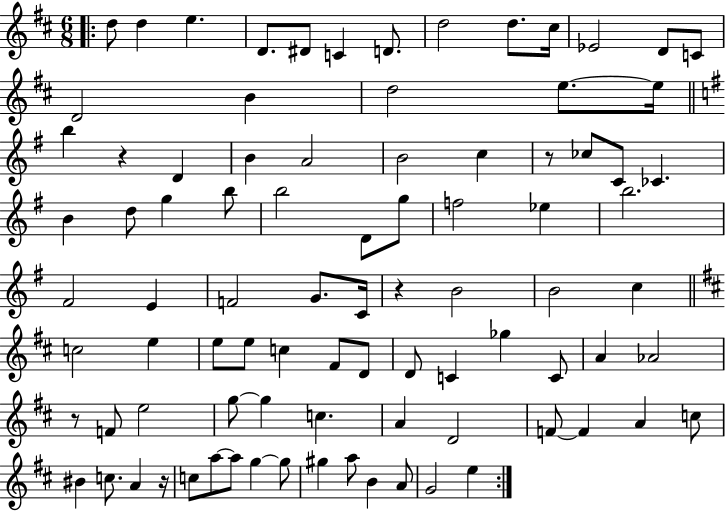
X:1
T:
M:6/8
L:1/8
K:D
|: d d2 e3 | D3/2 ^D =C2 =D3/2 | d4 d3/2 c/2 | _E4 D =C |
D4 B2 | d4 e3/2- e/2 ||
K:G
b2 z2 D2 | B2 A4 | B4 c2 | z _c =C _C3 |
B2 d g2 b | b4 D g | =f4 _e2 | b6 |
F4 E2 | =F4 G3/2 C/2 | z2 B4 | B4 c2 ||
K:D
=c4 e2 | e e =c2 F D | D =C2 _g2 =C | A2 _A4 |
z =F e4 | g- g2 =c3 | A2 D4 | =F- =F2 A2 =c |
^B2 =c3/2 A2 z/2 | =c a- a g2- g | ^g2 a B2 A | G4 e2 :|